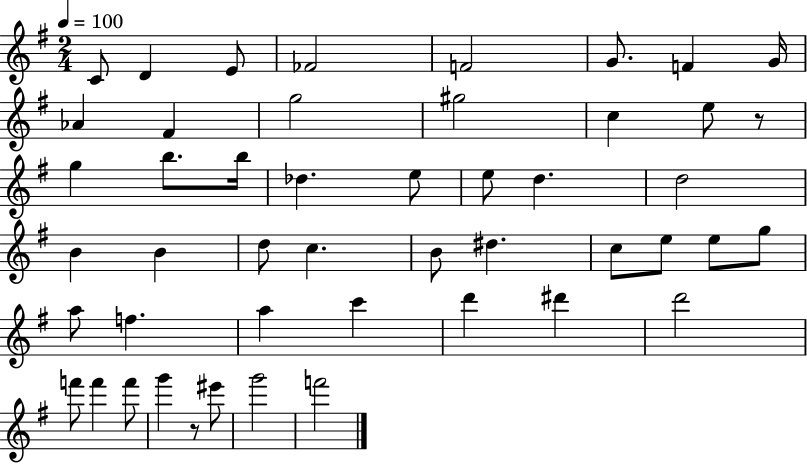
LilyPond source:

{
  \clef treble
  \numericTimeSignature
  \time 2/4
  \key g \major
  \tempo 4 = 100
  c'8 d'4 e'8 | fes'2 | f'2 | g'8. f'4 g'16 | \break aes'4 fis'4 | g''2 | gis''2 | c''4 e''8 r8 | \break g''4 b''8. b''16 | des''4. e''8 | e''8 d''4. | d''2 | \break b'4 b'4 | d''8 c''4. | b'8 dis''4. | c''8 e''8 e''8 g''8 | \break a''8 f''4. | a''4 c'''4 | d'''4 dis'''4 | d'''2 | \break f'''8 f'''4 f'''8 | g'''4 r8 eis'''8 | g'''2 | f'''2 | \break \bar "|."
}